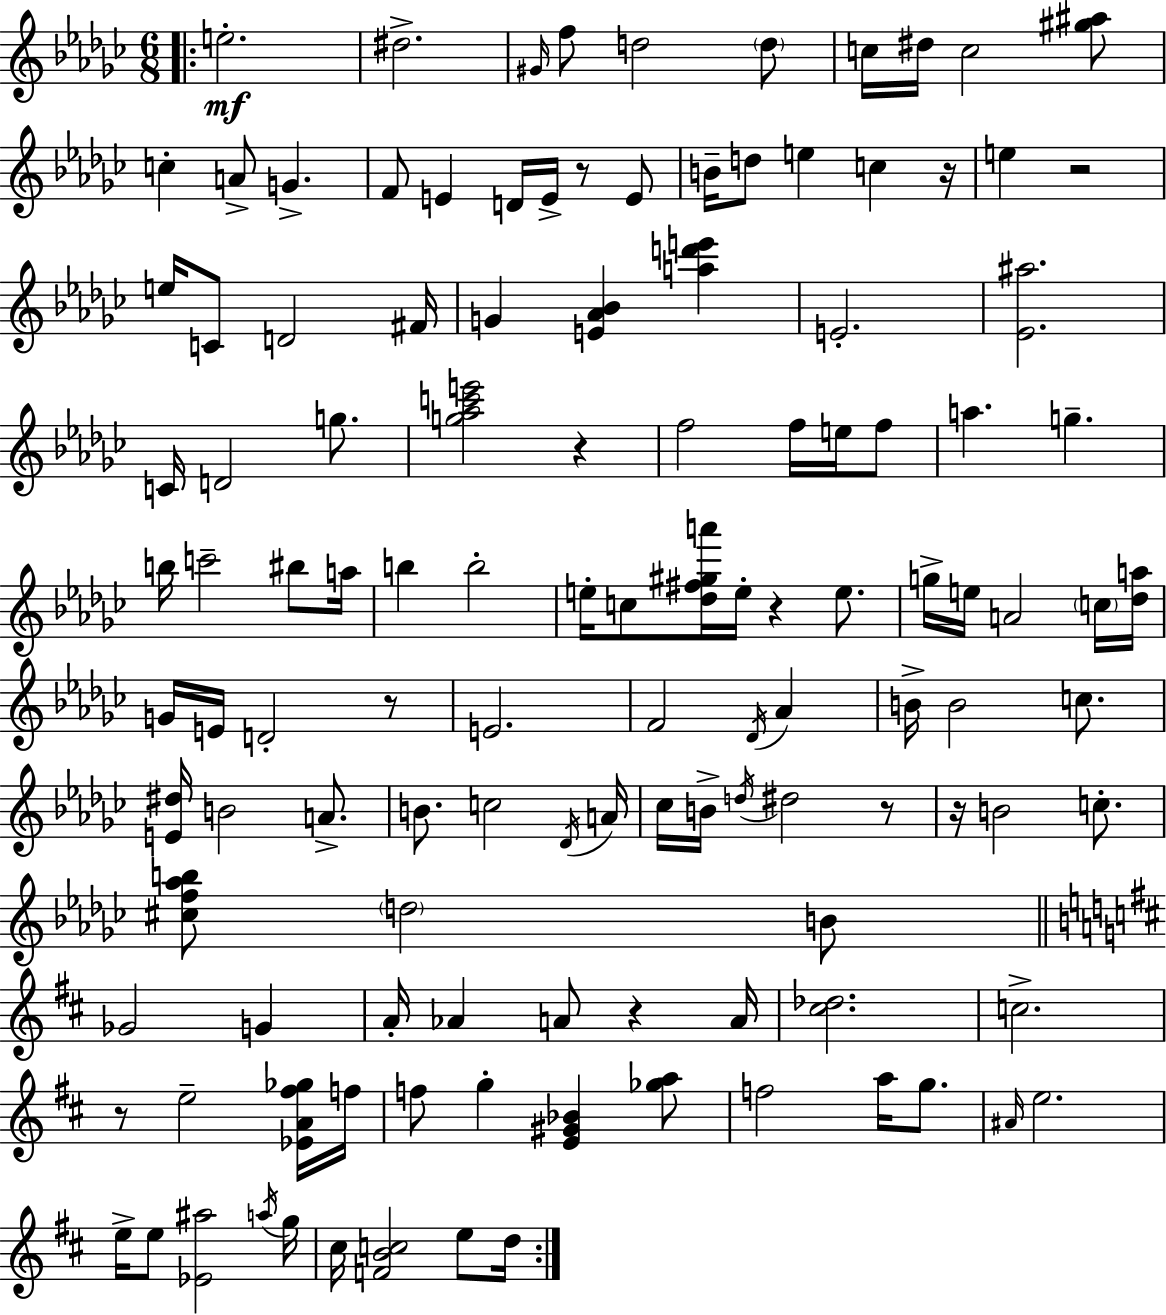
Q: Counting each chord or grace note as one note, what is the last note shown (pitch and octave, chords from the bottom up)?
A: D5